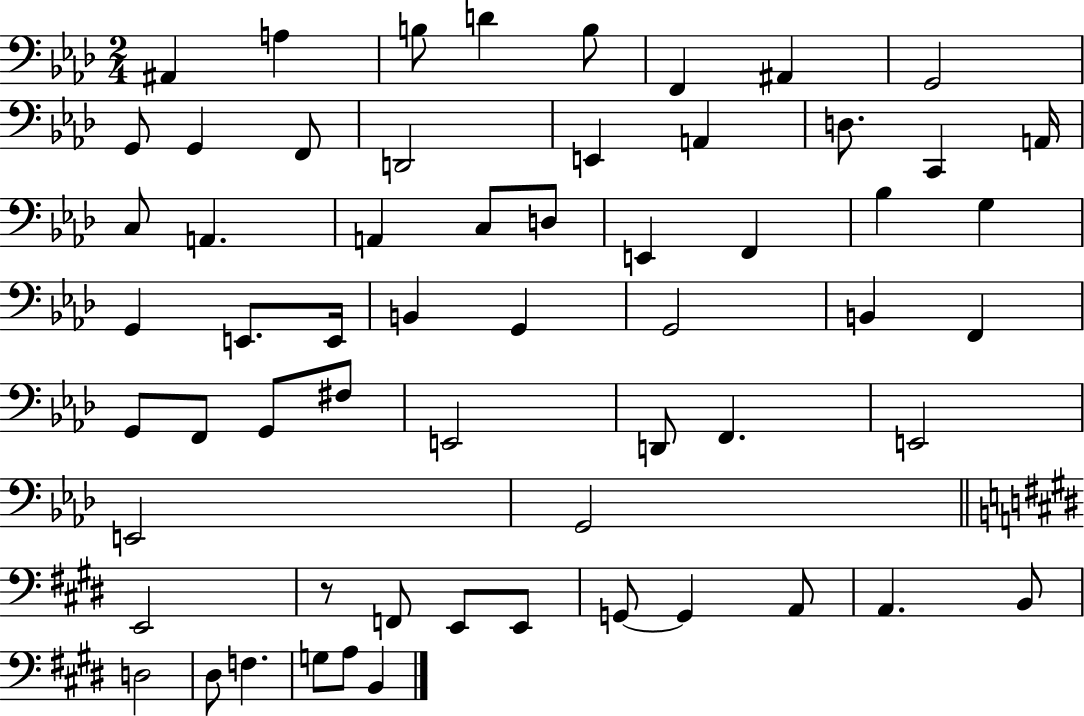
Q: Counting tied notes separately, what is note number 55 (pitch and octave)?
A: D#3